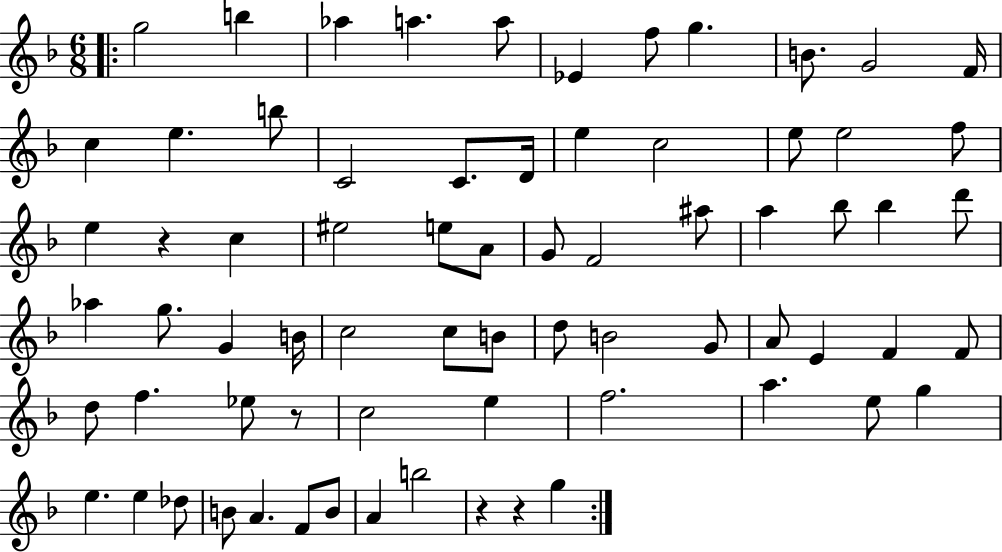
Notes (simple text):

G5/h B5/q Ab5/q A5/q. A5/e Eb4/q F5/e G5/q. B4/e. G4/h F4/s C5/q E5/q. B5/e C4/h C4/e. D4/s E5/q C5/h E5/e E5/h F5/e E5/q R/q C5/q E#5/h E5/e A4/e G4/e F4/h A#5/e A5/q Bb5/e Bb5/q D6/e Ab5/q G5/e. G4/q B4/s C5/h C5/e B4/e D5/e B4/h G4/e A4/e E4/q F4/q F4/e D5/e F5/q. Eb5/e R/e C5/h E5/q F5/h. A5/q. E5/e G5/q E5/q. E5/q Db5/e B4/e A4/q. F4/e B4/e A4/q B5/h R/q R/q G5/q